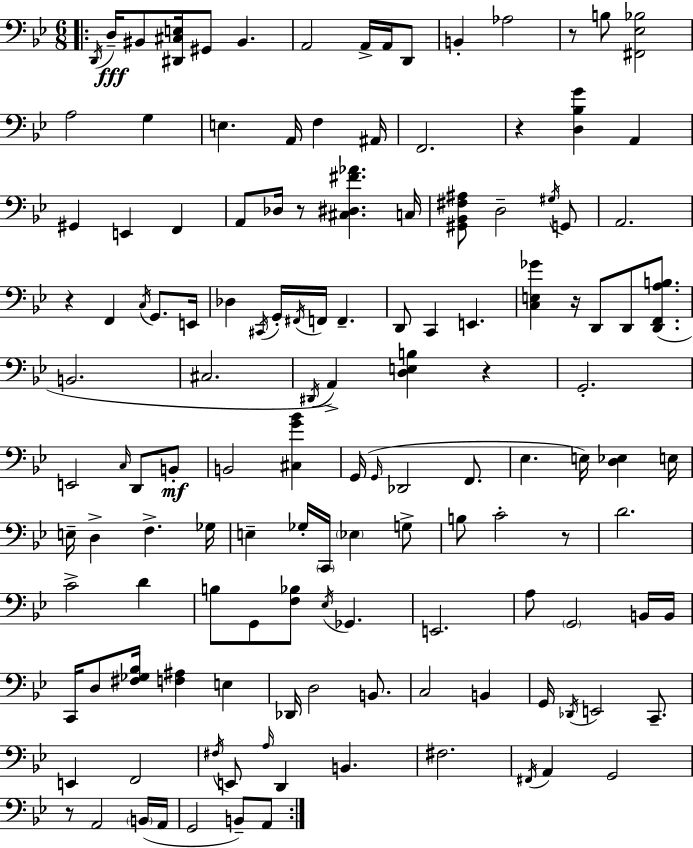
{D2/s} D3/s B#2/e [D#2,C#3,E3]/s G#2/e B#2/q. A2/h A2/s A2/s D2/e B2/q Ab3/h R/e B3/e [F#2,Eb3,Bb3]/h A3/h G3/q E3/q. A2/s F3/q A#2/s F2/h. R/q [D3,Bb3,G4]/q A2/q G#2/q E2/q F2/q A2/e Db3/s R/e [C#3,D#3,F#4,Ab4]/q. C3/s [G#2,Bb2,F#3,A#3]/e D3/h {G#3/s} G2/e A2/h. R/q F2/q {C3/s} G2/e. E2/s Db3/q {C#2/s} G2/s {F#2/s} F2/s F2/q. D2/e C2/q E2/q. [C3,E3,Gb4]/q R/s D2/e D2/e [D2,F2,A3,B3]/e. B2/h. C#3/h. {D#2/s} A2/q [D3,E3,B3]/q R/q G2/h. E2/h {C3/s} D2/e B2/e B2/h [C#3,G4,Bb4]/q G2/s {G2/s} Db2/h F2/e. Eb3/q. E3/s [D3,Eb3]/q E3/s E3/s D3/q F3/q. Gb3/s E3/q Gb3/s C2/s Eb3/q G3/e B3/e C4/h R/e D4/h. C4/h D4/q B3/e G2/e [F3,Bb3]/e {Eb3/s} Gb2/q. E2/h. A3/e G2/h B2/s B2/s C2/s D3/e [F#3,Gb3,Bb3]/s [F3,A#3]/q E3/q Db2/s D3/h B2/e. C3/h B2/q G2/s {Db2/s} E2/h C2/e. E2/q F2/h {F#3/s} E2/e {A3/s} D2/q B2/q. F#3/h. {F#2/s} A2/q G2/h R/e A2/h B2/s A2/s G2/h B2/e A2/e